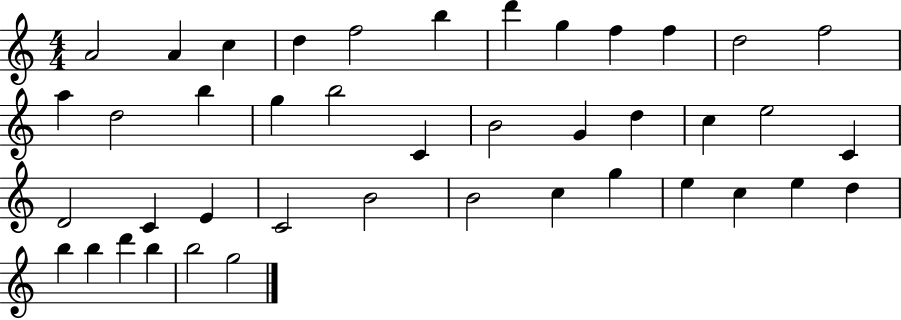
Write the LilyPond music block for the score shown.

{
  \clef treble
  \numericTimeSignature
  \time 4/4
  \key c \major
  a'2 a'4 c''4 | d''4 f''2 b''4 | d'''4 g''4 f''4 f''4 | d''2 f''2 | \break a''4 d''2 b''4 | g''4 b''2 c'4 | b'2 g'4 d''4 | c''4 e''2 c'4 | \break d'2 c'4 e'4 | c'2 b'2 | b'2 c''4 g''4 | e''4 c''4 e''4 d''4 | \break b''4 b''4 d'''4 b''4 | b''2 g''2 | \bar "|."
}